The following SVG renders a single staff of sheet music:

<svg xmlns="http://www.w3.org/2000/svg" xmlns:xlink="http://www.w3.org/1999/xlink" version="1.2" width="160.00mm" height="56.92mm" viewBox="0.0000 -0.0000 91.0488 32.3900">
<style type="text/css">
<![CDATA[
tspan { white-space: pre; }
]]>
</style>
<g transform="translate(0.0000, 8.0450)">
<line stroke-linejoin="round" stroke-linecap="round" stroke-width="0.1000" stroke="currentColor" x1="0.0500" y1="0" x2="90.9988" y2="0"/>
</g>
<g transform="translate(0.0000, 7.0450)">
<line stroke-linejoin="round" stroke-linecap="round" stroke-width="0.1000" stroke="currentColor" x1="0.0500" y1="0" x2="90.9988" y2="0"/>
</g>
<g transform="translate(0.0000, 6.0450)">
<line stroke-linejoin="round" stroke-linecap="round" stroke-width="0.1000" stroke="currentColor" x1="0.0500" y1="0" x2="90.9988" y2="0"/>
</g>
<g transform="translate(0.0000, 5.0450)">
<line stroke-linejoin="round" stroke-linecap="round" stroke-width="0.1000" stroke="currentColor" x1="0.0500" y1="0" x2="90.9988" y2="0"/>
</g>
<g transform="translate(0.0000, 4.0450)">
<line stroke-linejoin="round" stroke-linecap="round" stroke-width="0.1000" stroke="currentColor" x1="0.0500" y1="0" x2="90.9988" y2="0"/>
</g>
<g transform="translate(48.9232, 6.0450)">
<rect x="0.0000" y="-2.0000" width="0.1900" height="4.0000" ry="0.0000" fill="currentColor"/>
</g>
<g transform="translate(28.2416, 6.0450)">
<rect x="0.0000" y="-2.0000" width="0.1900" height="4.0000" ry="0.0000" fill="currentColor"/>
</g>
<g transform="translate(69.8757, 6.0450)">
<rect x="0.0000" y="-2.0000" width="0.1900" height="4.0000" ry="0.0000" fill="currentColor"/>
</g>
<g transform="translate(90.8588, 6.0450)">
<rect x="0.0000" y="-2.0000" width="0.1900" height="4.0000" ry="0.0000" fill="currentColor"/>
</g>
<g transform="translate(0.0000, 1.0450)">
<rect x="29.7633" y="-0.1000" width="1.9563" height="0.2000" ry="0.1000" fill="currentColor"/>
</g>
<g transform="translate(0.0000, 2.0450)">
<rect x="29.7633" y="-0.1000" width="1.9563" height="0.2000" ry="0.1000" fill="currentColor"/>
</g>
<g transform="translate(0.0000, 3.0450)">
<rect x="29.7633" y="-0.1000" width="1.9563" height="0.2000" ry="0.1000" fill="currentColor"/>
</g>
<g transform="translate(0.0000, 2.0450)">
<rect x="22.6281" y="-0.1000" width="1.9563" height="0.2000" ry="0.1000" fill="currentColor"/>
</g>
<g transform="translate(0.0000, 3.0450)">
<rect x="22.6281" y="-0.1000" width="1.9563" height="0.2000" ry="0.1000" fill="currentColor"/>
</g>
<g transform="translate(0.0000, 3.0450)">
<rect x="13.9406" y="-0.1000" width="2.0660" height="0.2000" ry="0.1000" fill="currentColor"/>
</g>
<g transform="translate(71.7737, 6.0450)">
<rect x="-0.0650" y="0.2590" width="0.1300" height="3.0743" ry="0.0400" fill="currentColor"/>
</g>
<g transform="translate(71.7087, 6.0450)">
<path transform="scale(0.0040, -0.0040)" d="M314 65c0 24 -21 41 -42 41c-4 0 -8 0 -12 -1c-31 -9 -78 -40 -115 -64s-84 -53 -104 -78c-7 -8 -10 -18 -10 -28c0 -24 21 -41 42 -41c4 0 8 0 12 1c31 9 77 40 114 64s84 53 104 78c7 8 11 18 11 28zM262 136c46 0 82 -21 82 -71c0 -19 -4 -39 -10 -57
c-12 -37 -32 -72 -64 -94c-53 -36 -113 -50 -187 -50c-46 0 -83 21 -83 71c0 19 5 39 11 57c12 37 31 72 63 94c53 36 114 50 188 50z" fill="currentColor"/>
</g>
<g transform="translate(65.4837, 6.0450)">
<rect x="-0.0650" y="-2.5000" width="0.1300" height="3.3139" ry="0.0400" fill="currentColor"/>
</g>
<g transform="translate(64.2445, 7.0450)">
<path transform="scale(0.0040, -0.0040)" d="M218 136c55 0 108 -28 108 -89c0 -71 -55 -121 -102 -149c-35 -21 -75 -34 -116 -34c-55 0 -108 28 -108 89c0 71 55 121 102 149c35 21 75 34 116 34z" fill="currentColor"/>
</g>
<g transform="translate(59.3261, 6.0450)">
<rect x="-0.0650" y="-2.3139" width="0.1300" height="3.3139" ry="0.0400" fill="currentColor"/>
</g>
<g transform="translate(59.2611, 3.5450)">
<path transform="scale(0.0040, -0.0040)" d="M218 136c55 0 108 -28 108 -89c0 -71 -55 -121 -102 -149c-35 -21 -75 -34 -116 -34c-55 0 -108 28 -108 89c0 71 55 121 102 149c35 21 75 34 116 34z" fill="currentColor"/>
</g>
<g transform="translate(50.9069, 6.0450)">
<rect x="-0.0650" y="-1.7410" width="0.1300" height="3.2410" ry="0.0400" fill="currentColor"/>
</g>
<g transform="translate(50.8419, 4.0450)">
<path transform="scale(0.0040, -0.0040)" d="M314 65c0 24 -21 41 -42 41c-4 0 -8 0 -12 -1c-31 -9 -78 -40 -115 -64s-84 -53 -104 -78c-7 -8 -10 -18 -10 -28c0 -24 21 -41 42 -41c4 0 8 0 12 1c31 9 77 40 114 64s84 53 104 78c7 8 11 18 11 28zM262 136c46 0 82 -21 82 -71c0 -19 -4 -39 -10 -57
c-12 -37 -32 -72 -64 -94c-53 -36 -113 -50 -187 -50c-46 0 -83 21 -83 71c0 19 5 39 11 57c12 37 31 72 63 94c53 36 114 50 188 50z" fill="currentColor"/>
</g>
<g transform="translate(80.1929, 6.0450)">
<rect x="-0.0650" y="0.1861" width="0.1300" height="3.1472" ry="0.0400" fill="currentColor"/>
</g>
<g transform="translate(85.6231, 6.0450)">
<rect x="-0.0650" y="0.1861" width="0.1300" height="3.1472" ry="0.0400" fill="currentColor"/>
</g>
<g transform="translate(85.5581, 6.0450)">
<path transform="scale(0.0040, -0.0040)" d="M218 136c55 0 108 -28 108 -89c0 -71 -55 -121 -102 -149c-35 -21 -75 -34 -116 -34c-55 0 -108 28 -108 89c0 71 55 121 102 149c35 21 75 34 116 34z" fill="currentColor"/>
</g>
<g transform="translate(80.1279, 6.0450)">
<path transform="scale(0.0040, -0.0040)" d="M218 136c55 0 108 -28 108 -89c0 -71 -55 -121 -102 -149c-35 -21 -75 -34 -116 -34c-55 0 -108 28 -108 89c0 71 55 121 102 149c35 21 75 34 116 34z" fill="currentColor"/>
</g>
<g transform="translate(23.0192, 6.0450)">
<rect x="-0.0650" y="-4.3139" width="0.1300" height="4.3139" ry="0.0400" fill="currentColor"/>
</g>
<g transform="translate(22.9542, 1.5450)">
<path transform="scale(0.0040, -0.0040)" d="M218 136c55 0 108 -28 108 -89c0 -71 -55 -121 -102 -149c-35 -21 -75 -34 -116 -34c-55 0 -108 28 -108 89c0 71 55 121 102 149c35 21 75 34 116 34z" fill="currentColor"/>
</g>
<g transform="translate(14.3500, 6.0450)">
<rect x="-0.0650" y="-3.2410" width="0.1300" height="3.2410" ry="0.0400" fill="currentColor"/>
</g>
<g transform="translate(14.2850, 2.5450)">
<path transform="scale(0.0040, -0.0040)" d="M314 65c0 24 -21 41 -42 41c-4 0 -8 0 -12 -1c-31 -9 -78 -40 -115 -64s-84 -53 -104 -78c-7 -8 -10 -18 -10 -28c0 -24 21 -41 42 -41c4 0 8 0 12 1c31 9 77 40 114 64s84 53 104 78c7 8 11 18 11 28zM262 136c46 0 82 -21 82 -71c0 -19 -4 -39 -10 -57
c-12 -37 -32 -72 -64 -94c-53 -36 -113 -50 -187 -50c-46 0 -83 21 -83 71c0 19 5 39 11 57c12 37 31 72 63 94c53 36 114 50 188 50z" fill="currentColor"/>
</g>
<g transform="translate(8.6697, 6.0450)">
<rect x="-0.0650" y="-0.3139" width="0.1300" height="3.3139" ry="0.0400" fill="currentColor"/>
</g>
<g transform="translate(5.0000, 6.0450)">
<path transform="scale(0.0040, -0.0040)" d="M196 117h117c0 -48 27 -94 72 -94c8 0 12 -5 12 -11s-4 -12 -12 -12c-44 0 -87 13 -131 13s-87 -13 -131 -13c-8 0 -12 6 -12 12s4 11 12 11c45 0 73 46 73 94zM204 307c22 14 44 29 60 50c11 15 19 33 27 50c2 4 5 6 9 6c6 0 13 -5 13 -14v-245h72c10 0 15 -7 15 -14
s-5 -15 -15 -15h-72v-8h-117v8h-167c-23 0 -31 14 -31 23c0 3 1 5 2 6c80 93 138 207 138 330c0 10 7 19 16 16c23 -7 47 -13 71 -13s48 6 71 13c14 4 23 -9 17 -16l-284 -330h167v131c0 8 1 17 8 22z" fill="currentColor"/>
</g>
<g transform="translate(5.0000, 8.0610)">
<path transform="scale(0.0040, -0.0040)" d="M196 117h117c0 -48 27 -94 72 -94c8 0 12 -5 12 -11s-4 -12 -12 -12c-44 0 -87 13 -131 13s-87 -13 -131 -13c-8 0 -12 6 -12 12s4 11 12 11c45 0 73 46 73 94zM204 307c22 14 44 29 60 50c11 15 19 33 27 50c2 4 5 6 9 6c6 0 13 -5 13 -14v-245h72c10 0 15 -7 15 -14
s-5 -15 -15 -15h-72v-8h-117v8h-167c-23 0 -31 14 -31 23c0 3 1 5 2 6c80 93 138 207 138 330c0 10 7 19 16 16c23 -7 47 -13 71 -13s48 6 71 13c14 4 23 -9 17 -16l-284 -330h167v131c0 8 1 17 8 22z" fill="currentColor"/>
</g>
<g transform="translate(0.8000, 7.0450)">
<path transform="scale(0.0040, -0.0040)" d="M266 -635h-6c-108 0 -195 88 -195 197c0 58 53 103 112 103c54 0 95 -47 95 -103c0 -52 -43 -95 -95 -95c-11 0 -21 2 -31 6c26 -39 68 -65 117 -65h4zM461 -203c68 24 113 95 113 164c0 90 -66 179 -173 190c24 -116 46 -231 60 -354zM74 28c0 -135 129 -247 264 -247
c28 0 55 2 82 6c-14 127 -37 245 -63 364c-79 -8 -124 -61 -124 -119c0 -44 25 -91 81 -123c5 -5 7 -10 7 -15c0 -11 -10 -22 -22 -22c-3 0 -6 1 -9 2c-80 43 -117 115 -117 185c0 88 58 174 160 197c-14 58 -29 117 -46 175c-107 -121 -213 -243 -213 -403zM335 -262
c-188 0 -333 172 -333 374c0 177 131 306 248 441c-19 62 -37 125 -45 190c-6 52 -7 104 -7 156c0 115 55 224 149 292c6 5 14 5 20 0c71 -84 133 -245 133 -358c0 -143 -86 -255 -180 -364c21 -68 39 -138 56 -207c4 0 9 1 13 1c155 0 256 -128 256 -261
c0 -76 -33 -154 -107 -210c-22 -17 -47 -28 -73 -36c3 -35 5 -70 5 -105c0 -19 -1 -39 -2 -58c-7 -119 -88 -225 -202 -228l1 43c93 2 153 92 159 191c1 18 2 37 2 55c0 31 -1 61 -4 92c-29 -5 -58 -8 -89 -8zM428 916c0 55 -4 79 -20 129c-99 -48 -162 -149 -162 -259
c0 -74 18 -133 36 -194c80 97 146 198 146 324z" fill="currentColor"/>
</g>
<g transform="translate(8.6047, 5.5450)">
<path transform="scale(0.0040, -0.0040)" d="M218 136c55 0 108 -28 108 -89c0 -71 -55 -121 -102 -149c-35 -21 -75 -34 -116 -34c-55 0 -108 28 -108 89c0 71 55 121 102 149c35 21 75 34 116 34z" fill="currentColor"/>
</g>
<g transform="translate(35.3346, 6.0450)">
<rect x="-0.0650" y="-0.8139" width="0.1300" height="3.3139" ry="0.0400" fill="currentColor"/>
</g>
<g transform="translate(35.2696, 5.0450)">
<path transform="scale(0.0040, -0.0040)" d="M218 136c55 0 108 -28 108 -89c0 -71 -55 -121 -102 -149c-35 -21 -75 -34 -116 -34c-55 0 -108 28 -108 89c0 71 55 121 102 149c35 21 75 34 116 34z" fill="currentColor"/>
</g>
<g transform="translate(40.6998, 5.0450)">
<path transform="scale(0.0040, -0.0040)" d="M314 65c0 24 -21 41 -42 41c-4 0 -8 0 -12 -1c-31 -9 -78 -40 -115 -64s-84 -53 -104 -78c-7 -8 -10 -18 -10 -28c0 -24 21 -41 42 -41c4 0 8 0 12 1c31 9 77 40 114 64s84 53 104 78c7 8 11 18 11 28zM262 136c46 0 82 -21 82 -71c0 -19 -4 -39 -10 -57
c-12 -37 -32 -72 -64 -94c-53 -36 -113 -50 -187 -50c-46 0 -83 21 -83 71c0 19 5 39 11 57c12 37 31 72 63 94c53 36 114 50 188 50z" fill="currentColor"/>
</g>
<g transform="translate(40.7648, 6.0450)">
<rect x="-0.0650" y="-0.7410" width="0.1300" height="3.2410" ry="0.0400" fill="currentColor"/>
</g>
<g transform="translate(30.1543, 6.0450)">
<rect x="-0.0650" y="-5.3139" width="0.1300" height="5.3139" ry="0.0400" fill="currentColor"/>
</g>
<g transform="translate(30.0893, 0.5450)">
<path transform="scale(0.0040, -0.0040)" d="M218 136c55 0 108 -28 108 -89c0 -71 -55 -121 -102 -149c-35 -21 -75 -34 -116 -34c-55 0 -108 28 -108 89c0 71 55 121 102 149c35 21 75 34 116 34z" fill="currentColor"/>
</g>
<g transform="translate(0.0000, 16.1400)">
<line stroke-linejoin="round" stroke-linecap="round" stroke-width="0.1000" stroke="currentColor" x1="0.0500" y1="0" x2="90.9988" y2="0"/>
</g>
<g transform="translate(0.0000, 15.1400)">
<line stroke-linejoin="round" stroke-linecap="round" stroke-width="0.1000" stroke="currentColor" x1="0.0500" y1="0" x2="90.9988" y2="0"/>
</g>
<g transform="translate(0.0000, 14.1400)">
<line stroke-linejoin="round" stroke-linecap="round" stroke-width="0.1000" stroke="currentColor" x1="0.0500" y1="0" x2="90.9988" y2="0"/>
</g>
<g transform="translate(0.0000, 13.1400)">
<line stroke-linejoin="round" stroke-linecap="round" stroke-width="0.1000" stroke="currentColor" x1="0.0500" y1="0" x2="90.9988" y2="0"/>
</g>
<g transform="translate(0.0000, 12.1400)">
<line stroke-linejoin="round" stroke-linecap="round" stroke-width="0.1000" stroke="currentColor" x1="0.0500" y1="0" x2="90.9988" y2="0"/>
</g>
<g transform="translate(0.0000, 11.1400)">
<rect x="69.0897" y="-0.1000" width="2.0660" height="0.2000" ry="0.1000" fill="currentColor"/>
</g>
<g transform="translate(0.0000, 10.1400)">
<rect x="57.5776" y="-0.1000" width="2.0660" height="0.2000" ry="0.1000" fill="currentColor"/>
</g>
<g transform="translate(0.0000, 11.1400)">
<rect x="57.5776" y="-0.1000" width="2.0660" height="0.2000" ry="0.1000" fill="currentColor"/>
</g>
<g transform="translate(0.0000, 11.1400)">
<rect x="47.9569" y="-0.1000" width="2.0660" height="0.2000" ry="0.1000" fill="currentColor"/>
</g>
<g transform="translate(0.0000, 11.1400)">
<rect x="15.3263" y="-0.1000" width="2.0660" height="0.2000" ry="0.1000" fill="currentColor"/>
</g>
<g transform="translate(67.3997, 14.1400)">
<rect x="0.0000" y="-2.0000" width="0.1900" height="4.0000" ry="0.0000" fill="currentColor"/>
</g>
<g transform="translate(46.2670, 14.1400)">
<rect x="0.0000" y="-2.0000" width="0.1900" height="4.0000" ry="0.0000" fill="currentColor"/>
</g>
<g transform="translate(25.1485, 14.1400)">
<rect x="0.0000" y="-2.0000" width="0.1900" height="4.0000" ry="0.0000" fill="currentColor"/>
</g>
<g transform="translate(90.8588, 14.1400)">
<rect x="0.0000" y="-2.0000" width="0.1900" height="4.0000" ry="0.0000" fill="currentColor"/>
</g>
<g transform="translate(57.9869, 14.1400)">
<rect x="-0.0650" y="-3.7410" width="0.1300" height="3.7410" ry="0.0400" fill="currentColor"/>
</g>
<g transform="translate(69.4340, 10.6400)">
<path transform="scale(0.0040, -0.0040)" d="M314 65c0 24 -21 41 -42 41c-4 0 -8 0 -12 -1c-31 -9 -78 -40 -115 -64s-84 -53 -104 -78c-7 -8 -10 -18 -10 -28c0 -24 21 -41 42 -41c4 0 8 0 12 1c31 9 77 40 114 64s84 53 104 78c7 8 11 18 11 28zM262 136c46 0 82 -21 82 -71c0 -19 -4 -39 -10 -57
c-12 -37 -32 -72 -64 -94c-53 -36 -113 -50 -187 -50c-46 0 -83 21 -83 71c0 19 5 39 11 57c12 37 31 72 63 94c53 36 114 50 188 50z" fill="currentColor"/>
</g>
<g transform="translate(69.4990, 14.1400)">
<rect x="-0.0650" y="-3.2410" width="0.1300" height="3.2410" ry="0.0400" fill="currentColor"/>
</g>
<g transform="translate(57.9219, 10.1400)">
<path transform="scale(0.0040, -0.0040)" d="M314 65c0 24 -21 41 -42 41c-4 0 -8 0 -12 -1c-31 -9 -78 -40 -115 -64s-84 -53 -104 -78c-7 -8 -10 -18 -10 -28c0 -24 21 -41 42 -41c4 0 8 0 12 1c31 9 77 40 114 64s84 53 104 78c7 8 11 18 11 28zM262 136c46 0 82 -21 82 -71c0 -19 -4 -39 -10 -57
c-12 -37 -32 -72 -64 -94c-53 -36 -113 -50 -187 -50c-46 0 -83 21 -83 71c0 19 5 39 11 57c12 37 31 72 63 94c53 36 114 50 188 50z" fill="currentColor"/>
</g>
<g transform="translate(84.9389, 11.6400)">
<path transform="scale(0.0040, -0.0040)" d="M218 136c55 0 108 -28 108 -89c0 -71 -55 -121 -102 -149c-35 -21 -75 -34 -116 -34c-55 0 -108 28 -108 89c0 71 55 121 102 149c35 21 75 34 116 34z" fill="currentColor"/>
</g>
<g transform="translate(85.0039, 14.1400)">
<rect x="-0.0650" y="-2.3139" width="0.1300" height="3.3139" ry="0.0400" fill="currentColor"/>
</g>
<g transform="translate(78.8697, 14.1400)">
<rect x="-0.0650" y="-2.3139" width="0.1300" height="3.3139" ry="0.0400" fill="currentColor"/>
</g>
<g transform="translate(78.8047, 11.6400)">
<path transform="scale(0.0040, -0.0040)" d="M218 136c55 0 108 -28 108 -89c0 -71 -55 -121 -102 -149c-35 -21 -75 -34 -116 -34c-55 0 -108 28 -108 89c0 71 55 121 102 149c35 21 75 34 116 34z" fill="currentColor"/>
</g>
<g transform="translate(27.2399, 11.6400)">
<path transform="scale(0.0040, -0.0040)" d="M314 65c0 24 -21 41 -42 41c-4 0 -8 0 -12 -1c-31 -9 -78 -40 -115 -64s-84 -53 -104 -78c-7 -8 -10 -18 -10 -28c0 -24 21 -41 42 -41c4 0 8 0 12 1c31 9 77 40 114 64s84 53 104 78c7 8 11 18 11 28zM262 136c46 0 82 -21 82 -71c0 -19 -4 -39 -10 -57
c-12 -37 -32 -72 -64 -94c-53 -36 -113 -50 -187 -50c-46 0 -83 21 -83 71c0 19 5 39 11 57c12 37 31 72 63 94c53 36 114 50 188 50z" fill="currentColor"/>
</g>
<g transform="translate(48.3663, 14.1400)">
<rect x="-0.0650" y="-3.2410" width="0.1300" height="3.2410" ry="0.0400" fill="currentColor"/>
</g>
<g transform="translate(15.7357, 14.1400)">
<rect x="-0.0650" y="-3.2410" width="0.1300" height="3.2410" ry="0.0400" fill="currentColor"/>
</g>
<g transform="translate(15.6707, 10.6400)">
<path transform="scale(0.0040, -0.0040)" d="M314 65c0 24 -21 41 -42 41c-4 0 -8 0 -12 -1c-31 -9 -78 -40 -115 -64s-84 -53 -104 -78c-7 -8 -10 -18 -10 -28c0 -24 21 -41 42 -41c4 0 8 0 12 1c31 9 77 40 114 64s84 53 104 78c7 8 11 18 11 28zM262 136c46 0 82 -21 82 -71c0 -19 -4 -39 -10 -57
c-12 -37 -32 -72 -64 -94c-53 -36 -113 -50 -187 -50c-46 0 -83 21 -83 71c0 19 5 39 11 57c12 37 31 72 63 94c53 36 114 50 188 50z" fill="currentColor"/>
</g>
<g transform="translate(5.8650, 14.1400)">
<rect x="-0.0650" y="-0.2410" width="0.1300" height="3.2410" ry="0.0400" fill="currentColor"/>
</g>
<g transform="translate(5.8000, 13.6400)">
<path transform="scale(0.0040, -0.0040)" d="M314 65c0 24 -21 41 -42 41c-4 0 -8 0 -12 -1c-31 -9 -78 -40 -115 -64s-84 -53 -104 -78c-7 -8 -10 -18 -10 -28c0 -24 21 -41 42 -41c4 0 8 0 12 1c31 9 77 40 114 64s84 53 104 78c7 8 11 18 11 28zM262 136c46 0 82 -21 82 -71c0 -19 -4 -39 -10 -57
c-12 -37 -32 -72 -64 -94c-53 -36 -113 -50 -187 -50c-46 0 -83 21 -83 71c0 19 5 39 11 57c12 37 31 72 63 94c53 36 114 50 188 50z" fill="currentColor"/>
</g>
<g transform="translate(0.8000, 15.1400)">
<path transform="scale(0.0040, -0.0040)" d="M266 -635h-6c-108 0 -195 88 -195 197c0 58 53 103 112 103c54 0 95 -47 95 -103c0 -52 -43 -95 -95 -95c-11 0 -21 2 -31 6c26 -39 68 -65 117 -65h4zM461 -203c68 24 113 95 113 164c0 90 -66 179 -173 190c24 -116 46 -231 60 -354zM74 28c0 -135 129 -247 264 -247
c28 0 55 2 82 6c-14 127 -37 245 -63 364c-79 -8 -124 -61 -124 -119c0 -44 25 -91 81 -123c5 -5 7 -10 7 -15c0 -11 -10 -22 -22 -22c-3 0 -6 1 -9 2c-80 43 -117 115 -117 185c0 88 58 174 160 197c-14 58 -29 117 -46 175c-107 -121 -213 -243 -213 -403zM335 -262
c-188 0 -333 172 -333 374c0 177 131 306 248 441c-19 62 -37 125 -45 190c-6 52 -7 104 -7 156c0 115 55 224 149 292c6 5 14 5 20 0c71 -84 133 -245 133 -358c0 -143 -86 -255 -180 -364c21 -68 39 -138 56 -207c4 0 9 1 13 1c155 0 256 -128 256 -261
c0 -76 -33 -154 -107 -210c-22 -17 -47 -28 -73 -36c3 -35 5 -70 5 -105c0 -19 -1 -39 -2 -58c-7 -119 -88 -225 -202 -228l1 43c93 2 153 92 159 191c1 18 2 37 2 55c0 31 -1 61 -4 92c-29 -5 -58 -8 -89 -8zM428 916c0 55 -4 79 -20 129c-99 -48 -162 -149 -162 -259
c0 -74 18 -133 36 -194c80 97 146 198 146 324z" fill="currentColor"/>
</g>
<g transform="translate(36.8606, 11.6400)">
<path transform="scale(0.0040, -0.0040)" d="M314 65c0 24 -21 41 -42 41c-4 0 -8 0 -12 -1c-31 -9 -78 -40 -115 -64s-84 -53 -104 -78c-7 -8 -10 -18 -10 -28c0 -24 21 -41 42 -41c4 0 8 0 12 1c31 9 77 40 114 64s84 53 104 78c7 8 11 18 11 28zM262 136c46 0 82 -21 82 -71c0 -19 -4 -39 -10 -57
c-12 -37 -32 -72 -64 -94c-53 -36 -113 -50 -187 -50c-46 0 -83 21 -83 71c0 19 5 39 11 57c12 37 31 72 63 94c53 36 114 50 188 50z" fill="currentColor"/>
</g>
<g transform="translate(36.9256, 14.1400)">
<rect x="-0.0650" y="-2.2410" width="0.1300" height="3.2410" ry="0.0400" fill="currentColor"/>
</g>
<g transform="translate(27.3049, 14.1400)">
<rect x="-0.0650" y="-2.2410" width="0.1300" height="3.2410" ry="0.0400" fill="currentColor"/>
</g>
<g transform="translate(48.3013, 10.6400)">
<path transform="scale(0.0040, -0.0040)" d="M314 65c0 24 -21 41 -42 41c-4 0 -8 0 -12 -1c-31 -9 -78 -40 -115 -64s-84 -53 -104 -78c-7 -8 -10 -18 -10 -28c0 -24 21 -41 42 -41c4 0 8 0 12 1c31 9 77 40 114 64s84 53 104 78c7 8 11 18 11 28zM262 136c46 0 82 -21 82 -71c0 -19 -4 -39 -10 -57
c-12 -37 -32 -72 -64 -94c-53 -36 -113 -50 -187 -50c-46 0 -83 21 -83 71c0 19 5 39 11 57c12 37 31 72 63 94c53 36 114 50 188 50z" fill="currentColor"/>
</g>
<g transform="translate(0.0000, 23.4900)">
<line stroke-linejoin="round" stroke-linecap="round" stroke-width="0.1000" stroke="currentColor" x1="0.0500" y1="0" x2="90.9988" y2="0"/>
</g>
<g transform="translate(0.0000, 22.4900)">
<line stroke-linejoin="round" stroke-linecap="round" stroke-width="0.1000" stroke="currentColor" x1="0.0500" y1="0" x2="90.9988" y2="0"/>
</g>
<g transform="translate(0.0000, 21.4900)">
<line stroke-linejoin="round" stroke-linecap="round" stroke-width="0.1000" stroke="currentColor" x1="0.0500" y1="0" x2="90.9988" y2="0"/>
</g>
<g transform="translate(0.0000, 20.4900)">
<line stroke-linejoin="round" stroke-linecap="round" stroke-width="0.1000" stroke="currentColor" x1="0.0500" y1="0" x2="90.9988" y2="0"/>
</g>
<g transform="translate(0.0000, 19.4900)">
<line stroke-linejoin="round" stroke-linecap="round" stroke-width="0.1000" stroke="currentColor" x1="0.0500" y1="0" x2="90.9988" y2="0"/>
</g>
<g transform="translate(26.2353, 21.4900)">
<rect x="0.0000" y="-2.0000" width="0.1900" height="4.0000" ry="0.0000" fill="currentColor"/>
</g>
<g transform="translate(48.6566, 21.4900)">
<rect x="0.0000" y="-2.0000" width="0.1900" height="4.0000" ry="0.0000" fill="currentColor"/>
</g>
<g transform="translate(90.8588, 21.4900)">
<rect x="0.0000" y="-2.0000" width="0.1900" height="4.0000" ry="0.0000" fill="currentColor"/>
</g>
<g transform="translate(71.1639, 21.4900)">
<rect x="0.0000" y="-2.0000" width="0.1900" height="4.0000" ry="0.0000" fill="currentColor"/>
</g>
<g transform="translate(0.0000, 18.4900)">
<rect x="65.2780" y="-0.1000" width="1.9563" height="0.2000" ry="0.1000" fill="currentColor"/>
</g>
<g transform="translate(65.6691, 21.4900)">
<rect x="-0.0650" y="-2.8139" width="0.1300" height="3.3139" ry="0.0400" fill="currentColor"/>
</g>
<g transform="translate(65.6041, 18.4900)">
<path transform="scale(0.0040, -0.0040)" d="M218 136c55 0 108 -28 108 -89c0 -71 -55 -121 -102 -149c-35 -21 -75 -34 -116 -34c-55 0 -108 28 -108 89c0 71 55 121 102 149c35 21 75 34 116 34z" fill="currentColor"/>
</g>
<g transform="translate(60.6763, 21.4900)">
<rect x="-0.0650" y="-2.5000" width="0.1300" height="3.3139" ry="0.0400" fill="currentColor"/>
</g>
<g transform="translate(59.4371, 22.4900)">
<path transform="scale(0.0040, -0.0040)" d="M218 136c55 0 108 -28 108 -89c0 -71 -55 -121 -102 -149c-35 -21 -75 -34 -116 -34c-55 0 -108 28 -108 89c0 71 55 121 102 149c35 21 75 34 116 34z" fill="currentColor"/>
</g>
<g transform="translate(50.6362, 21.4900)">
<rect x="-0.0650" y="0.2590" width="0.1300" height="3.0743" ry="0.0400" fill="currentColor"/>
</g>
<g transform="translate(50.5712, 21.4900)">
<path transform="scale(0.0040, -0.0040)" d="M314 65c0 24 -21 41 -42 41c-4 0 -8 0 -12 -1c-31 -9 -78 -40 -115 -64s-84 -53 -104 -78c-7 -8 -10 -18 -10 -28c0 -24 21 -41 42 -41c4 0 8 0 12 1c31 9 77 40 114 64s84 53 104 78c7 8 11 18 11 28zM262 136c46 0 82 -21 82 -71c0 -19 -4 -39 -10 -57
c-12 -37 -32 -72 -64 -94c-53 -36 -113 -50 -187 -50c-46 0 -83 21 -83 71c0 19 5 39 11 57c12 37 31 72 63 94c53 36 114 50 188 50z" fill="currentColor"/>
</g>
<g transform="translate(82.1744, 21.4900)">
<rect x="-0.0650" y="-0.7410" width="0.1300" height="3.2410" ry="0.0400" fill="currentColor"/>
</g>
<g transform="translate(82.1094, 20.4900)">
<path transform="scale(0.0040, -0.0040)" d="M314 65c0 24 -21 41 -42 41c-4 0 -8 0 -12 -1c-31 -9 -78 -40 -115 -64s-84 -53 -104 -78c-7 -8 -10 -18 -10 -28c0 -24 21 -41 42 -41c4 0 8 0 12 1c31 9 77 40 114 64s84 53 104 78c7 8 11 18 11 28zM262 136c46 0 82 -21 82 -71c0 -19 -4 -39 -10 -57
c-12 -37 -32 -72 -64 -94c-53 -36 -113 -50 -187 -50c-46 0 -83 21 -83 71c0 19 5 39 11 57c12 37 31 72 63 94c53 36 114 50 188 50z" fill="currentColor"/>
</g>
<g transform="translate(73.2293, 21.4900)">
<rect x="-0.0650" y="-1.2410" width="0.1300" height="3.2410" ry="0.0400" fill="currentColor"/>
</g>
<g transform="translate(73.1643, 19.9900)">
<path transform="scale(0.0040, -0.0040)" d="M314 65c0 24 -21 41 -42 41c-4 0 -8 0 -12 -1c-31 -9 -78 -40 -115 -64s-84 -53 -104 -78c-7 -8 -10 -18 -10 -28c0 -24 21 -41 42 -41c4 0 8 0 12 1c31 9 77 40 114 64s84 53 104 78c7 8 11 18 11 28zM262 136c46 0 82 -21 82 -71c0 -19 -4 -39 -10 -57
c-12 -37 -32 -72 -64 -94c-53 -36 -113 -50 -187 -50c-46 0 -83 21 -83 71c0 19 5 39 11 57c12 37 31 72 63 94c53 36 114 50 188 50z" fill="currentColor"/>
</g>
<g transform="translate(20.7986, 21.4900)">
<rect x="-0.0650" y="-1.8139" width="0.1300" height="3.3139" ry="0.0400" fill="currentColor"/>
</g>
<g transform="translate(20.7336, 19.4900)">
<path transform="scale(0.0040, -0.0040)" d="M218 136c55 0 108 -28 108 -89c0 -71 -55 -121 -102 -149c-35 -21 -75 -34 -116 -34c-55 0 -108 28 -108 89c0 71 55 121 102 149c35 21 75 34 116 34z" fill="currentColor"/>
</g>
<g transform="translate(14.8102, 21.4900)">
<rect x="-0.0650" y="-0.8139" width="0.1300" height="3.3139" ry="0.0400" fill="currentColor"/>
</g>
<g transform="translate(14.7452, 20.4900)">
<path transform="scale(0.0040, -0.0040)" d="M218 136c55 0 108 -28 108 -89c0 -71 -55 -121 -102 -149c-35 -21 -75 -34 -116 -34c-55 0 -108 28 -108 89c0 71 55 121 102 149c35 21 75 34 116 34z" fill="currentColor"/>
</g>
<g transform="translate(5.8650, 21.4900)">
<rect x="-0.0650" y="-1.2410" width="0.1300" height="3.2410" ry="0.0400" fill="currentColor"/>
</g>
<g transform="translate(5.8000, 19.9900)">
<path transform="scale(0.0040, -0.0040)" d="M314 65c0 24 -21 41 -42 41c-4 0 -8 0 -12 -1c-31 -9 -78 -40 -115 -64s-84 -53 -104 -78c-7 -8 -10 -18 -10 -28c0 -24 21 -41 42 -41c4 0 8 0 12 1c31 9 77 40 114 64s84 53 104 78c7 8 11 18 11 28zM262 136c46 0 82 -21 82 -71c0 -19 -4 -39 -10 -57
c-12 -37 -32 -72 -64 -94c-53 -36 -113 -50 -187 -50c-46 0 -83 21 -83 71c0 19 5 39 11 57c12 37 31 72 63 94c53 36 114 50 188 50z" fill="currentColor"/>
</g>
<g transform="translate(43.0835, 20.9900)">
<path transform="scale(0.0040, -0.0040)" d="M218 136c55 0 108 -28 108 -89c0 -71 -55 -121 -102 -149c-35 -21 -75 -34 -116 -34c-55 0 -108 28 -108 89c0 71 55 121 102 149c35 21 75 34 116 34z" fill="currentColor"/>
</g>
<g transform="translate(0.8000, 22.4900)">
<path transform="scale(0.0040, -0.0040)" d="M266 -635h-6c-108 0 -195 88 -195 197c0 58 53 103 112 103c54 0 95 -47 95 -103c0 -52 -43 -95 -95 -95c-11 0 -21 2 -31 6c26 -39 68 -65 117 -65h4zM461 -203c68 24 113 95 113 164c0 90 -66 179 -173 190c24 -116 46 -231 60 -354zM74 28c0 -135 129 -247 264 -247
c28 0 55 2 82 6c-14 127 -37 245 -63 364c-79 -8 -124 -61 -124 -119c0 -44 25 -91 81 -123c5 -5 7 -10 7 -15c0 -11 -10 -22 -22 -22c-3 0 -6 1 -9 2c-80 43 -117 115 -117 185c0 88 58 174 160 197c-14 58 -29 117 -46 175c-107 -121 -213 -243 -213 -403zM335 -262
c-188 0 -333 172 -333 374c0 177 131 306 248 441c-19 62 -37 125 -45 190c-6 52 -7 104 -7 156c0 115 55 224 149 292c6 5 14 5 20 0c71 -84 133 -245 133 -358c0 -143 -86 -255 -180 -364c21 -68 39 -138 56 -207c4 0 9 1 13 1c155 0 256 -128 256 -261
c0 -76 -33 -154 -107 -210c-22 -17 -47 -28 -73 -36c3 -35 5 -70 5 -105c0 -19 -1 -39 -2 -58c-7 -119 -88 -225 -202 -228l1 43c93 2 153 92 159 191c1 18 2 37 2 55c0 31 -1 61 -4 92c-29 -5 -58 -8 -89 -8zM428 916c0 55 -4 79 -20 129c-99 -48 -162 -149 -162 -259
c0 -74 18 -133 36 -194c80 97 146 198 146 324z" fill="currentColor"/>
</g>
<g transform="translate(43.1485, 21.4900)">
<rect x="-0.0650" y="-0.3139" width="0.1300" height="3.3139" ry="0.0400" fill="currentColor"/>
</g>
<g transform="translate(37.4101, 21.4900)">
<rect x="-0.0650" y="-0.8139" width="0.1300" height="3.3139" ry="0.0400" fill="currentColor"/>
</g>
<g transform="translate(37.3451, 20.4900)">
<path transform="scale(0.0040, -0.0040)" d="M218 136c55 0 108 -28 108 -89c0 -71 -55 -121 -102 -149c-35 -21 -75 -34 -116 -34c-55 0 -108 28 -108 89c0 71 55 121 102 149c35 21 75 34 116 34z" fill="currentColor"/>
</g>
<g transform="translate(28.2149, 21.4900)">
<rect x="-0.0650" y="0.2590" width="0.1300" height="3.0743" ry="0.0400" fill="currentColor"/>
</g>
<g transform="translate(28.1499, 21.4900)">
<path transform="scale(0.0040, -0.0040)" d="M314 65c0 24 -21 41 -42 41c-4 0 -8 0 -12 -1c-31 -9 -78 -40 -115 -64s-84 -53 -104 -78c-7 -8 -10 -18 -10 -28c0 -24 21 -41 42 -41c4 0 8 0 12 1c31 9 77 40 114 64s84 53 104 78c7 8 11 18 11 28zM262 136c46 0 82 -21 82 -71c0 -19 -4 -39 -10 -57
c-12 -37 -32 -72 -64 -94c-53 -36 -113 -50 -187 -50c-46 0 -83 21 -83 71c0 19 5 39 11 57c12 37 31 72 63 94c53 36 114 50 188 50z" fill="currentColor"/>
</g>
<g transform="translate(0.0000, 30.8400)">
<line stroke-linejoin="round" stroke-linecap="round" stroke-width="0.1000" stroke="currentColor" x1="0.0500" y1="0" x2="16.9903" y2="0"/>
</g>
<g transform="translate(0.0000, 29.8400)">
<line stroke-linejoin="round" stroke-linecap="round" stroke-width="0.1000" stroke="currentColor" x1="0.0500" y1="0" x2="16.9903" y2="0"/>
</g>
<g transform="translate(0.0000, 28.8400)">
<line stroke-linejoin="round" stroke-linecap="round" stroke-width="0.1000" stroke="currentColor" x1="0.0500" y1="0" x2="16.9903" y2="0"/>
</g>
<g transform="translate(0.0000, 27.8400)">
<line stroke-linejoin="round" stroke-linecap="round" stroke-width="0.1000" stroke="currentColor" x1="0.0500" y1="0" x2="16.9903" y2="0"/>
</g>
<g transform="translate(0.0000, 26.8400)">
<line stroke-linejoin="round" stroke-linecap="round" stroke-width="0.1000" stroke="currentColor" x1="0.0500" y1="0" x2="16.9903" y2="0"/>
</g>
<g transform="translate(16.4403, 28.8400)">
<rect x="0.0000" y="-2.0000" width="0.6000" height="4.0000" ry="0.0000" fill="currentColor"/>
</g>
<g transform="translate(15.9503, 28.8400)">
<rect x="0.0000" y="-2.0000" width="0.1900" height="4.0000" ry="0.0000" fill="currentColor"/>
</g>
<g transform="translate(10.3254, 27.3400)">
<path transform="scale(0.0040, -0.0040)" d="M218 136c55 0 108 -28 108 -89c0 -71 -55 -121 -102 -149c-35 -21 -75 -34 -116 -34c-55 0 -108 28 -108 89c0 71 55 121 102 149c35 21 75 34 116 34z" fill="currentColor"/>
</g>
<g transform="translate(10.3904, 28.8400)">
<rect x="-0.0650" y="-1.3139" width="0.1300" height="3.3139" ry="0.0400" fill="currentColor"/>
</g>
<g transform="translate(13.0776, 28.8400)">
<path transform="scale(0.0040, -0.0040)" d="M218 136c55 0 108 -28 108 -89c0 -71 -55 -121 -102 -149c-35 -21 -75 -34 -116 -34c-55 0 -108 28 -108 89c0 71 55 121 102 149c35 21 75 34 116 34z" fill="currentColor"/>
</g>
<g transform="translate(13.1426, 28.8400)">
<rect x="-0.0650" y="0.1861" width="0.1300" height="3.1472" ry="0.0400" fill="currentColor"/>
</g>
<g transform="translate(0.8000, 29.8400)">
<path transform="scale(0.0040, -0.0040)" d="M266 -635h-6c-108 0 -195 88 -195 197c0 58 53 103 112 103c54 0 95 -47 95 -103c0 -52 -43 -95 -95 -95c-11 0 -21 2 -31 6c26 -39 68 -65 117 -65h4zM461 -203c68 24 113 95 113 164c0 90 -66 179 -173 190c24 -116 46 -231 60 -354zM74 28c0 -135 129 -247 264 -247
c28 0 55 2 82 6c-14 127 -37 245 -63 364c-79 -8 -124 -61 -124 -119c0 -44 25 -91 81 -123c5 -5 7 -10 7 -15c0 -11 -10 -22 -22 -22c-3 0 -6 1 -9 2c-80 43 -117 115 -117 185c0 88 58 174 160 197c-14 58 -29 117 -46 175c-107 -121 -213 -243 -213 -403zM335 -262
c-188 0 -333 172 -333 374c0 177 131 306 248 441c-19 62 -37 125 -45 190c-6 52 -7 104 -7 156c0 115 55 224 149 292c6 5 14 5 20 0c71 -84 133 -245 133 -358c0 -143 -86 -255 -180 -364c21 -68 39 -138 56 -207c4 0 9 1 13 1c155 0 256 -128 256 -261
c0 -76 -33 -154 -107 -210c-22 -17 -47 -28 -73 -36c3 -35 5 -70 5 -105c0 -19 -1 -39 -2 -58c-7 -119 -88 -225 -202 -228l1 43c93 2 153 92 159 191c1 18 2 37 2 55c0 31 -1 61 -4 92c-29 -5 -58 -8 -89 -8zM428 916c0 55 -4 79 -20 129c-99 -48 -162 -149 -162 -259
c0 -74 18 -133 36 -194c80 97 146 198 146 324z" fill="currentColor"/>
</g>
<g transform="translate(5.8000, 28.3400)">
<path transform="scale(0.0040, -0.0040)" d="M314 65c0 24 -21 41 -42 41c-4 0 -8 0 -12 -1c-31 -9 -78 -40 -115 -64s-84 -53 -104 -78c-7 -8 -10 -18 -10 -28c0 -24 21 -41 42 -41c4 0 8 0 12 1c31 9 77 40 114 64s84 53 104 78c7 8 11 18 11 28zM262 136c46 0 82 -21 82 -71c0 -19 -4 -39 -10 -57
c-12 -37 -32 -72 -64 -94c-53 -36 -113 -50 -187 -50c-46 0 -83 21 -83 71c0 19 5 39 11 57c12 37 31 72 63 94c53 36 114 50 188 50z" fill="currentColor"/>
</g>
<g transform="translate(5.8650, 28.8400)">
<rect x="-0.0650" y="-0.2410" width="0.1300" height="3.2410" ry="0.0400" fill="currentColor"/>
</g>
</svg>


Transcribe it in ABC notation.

X:1
T:
M:4/4
L:1/8
K:C
c2 b4 d'2 | f'2 d2 d4 | f4 g2 G2 | B4 B2 B2 |
c4 b4 | g4 g4 | b4 c'4 | b4 g2 g2 |
e4 d2 f2 | B4 d2 c2 | B4 G2 a2 | e4 d4 |
c4 e2 B2 |]